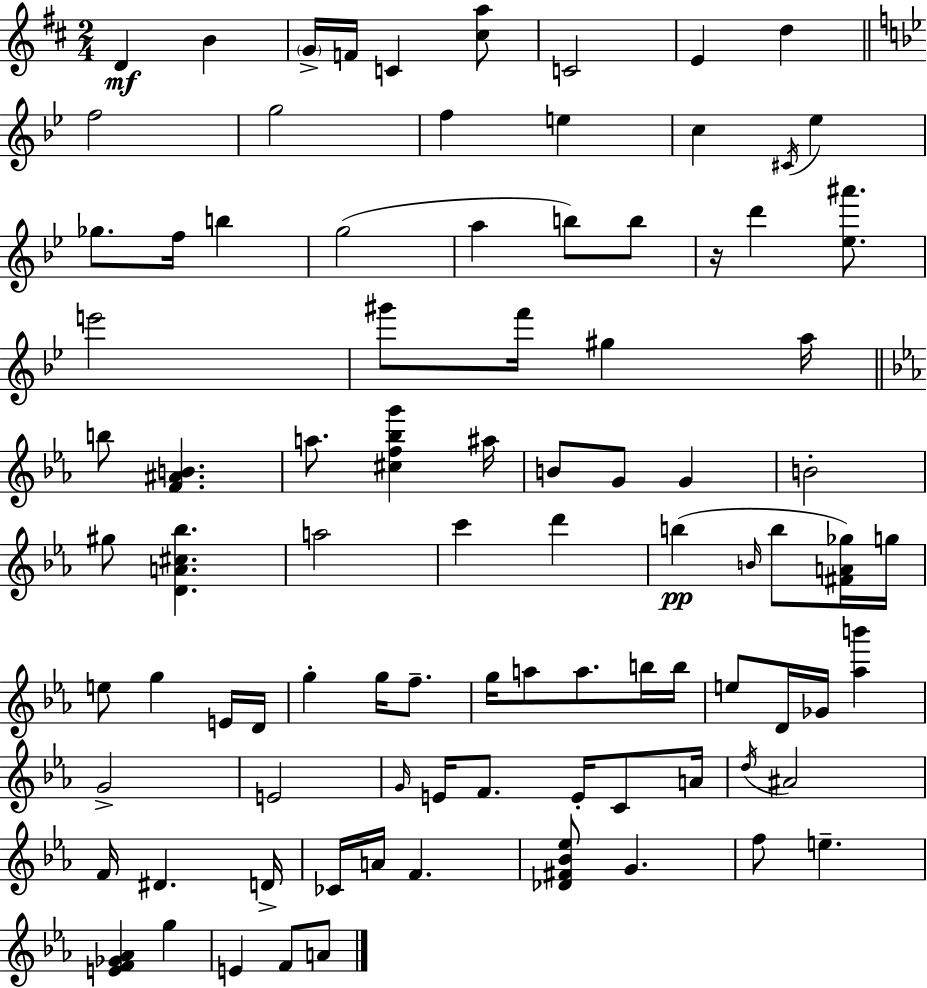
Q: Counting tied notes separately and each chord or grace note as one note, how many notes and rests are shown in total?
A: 91